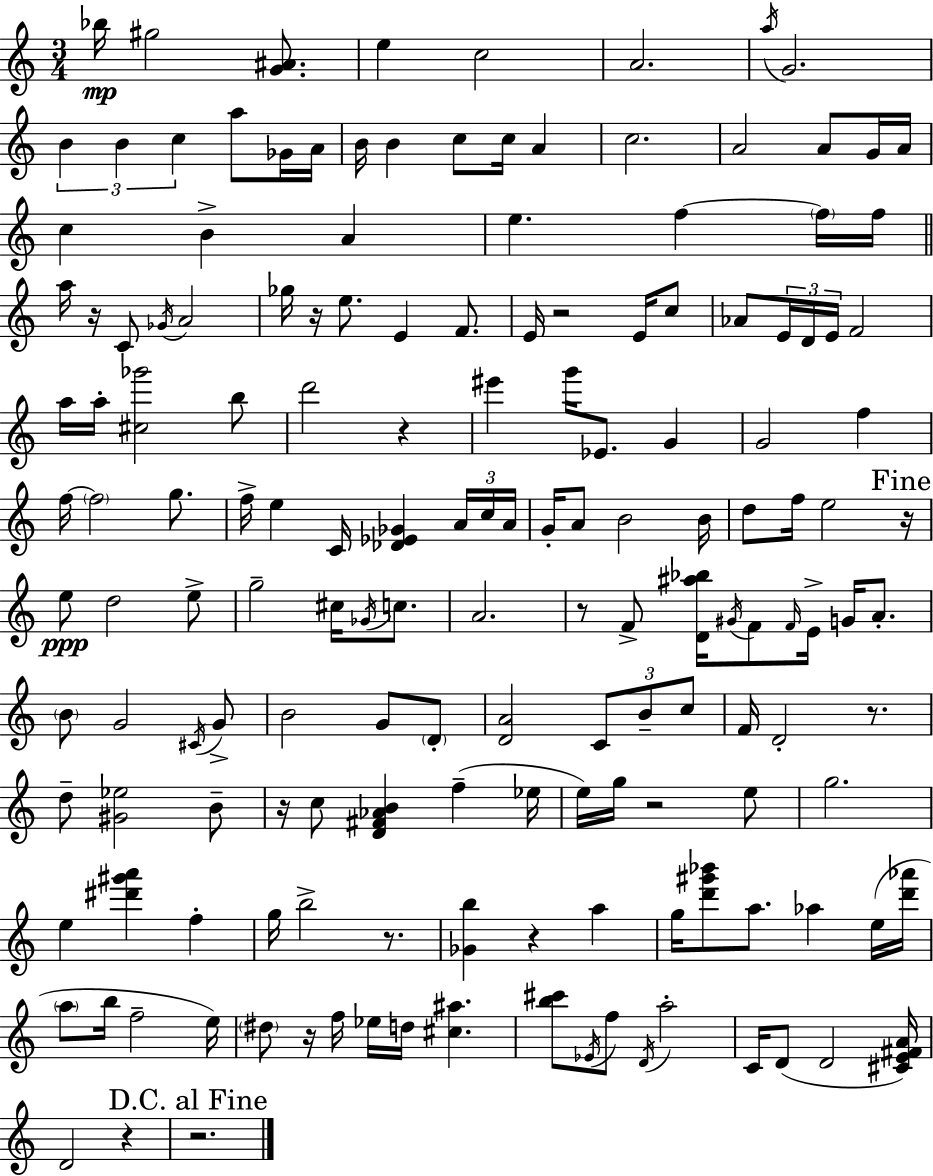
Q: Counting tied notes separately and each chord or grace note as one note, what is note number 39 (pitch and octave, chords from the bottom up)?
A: F4